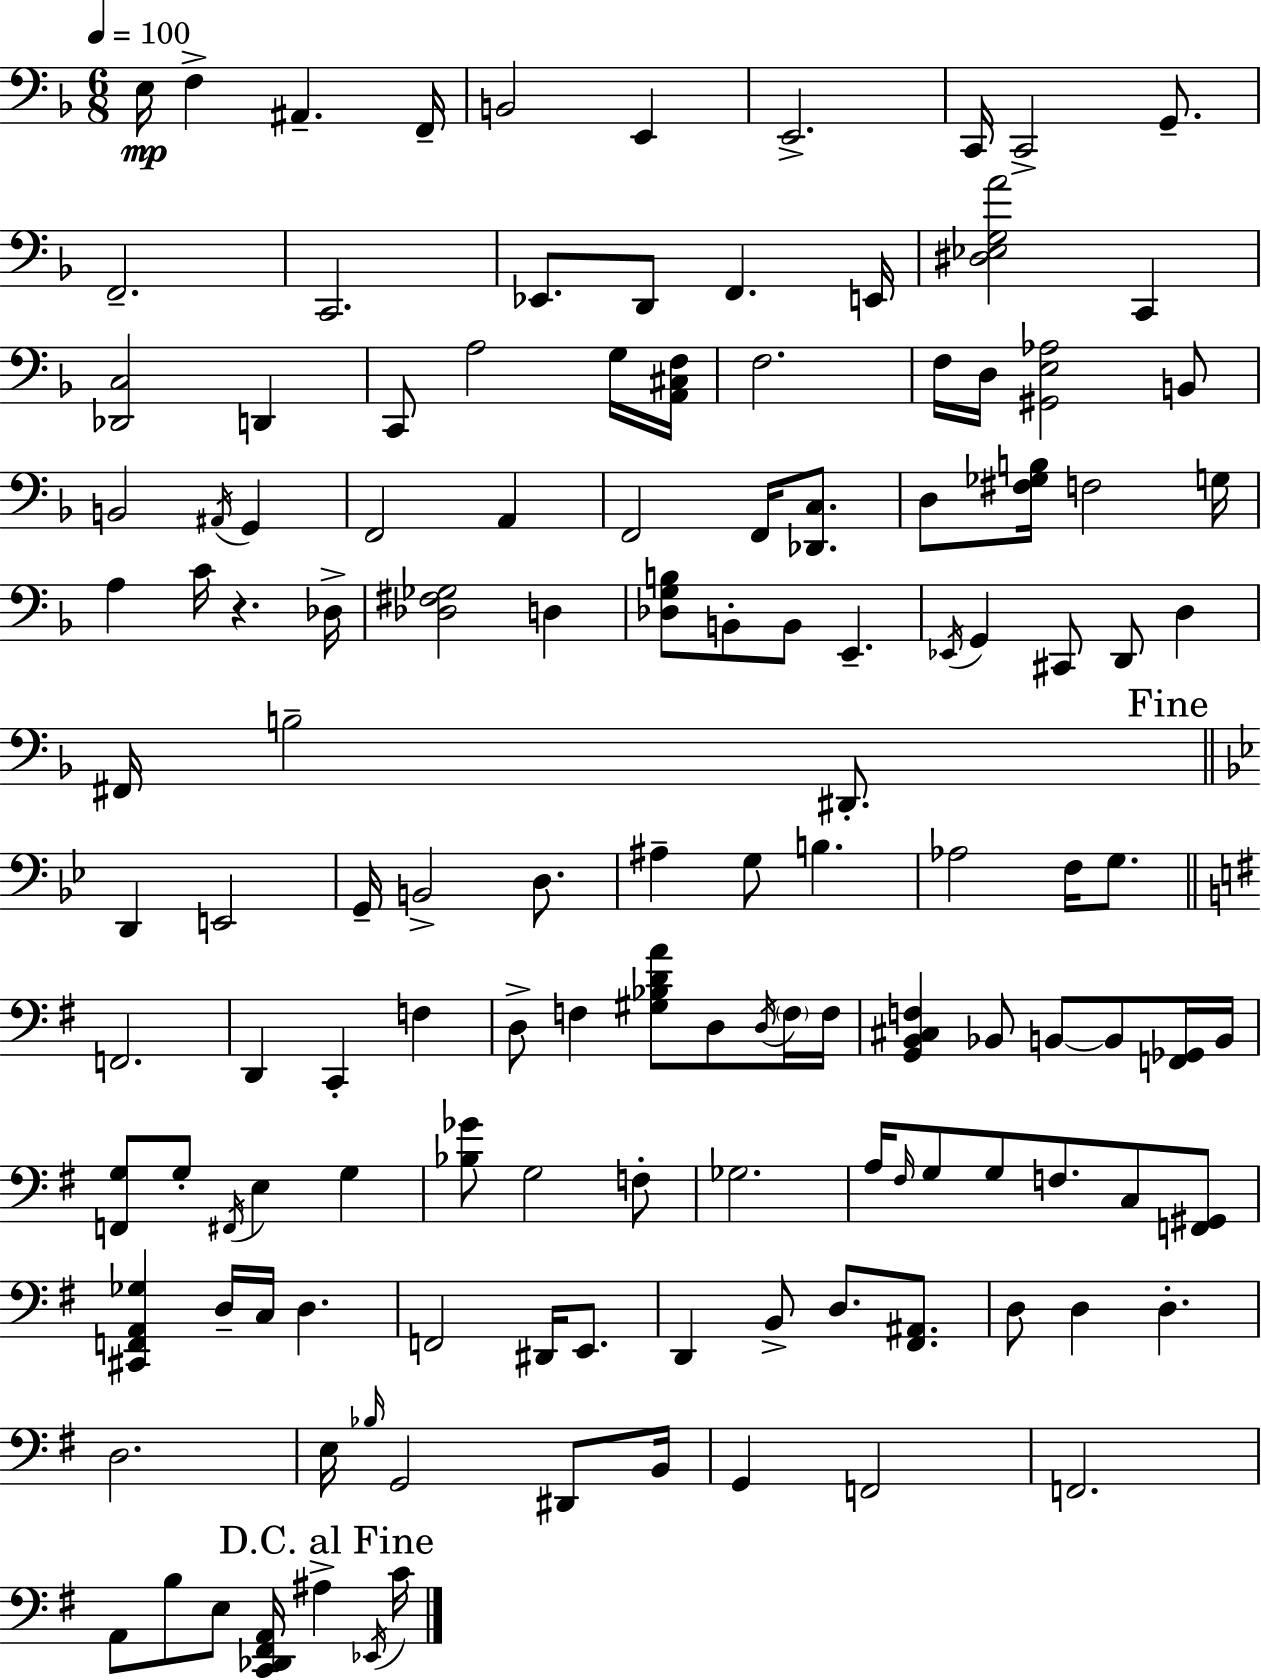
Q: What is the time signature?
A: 6/8